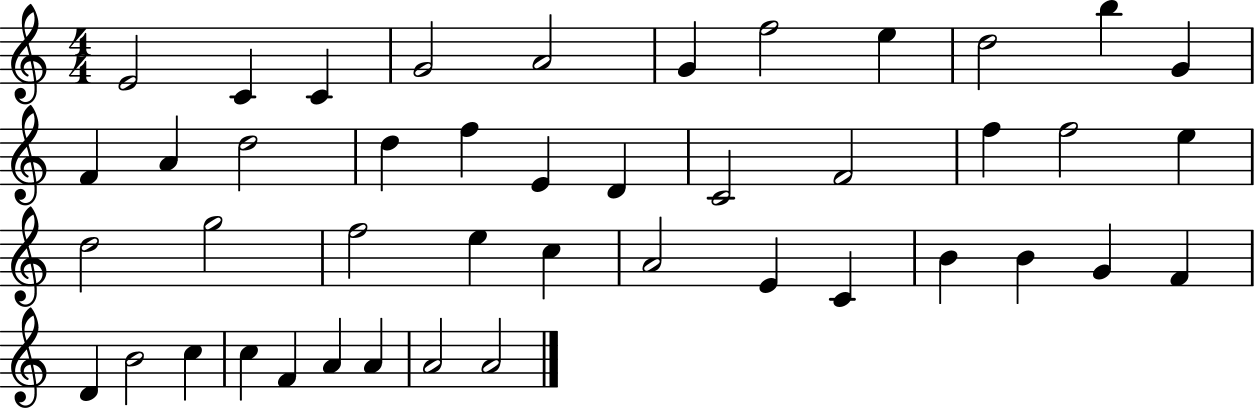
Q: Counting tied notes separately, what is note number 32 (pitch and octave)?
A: B4